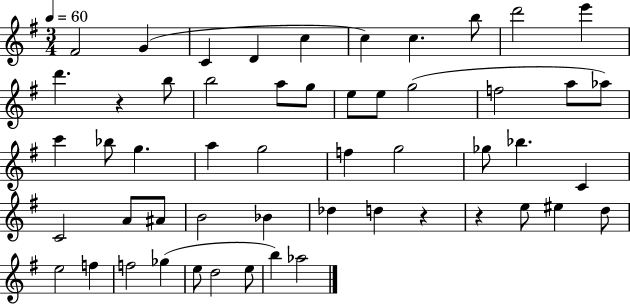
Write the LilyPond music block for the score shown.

{
  \clef treble
  \numericTimeSignature
  \time 3/4
  \key g \major
  \tempo 4 = 60
  fis'2 g'4( | c'4 d'4 c''4 | c''4) c''4. b''8 | d'''2 e'''4 | \break d'''4. r4 b''8 | b''2 a''8 g''8 | e''8 e''8 g''2( | f''2 a''8 aes''8) | \break c'''4 bes''8 g''4. | a''4 g''2 | f''4 g''2 | ges''8 bes''4. c'4 | \break c'2 a'8 ais'8 | b'2 bes'4 | des''4 d''4 r4 | r4 e''8 eis''4 d''8 | \break e''2 f''4 | f''2 ges''4( | e''8 d''2 e''8 | b''4) aes''2 | \break \bar "|."
}